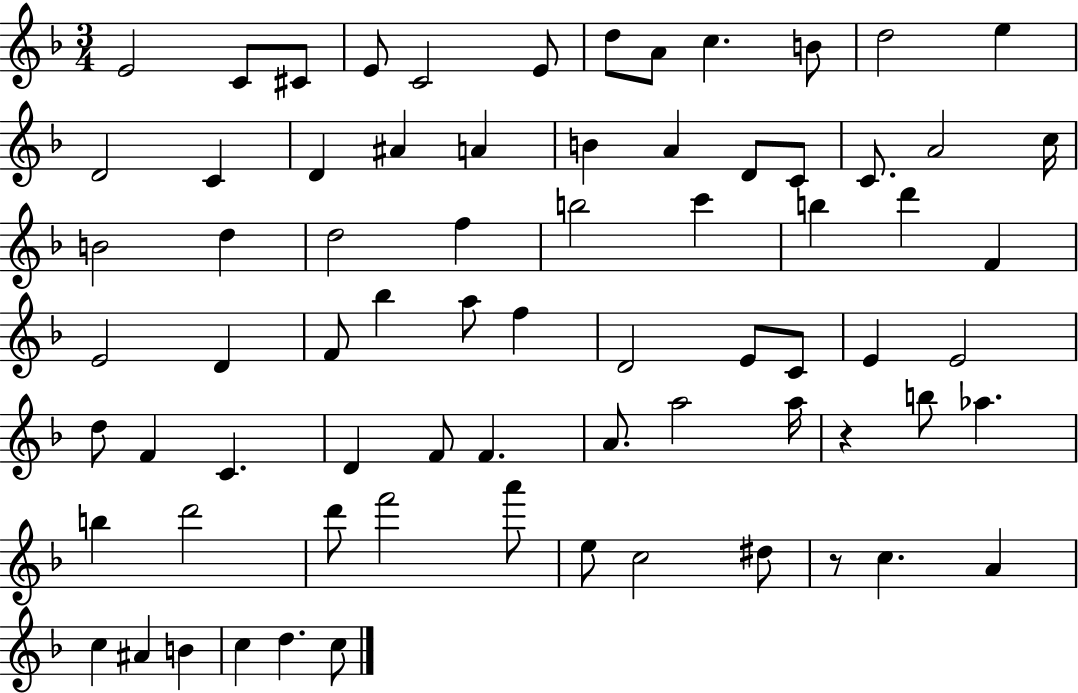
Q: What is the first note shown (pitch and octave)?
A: E4